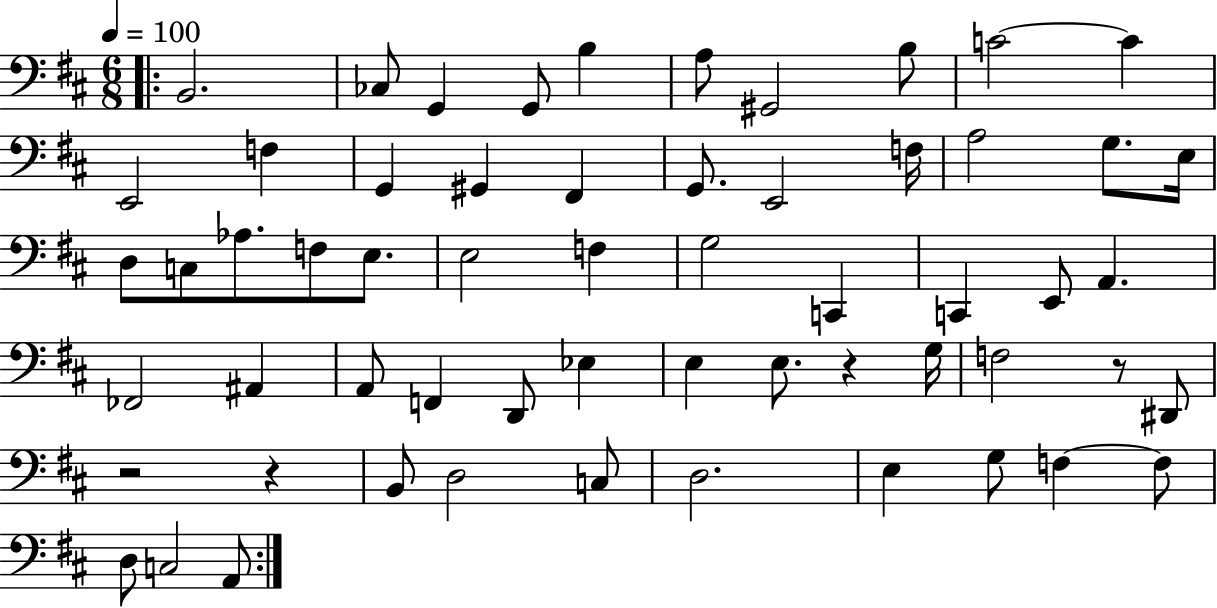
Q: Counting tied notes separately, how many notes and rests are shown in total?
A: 59